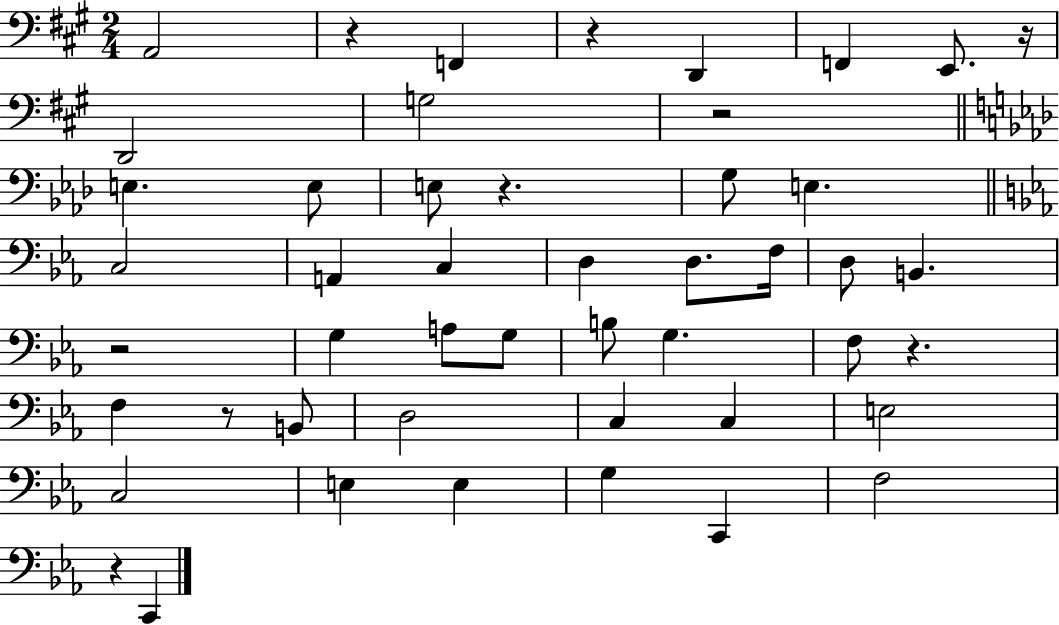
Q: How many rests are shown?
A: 9